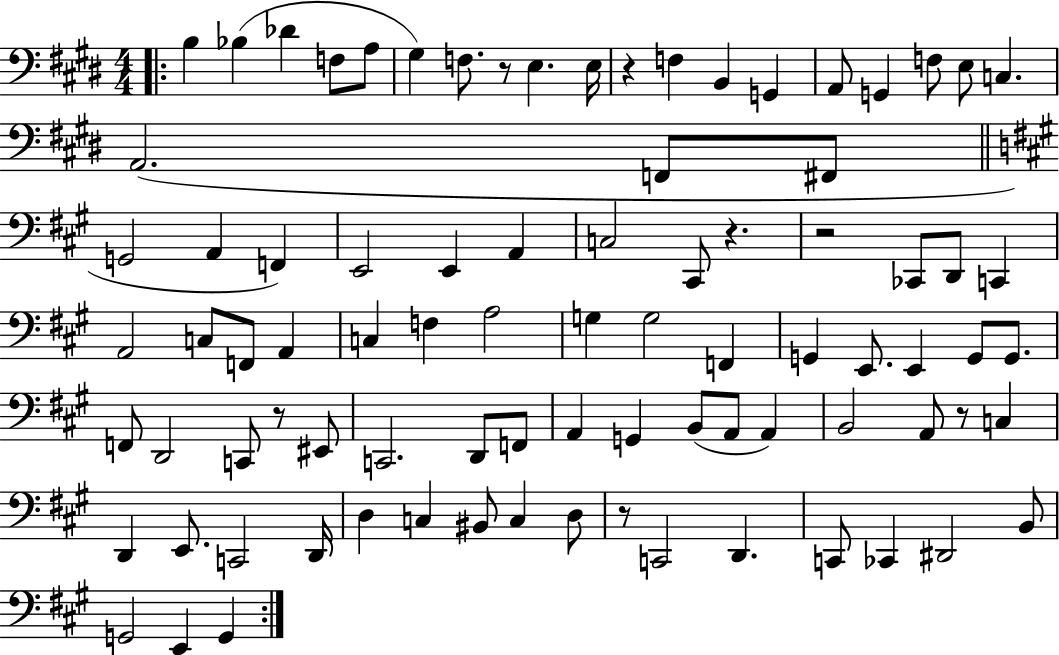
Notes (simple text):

B3/q Bb3/q Db4/q F3/e A3/e G#3/q F3/e. R/e E3/q. E3/s R/q F3/q B2/q G2/q A2/e G2/q F3/e E3/e C3/q. A2/h. F2/e F#2/e G2/h A2/q F2/q E2/h E2/q A2/q C3/h C#2/e R/q. R/h Cb2/e D2/e C2/q A2/h C3/e F2/e A2/q C3/q F3/q A3/h G3/q G3/h F2/q G2/q E2/e. E2/q G2/e G2/e. F2/e D2/h C2/e R/e E#2/e C2/h. D2/e F2/e A2/q G2/q B2/e A2/e A2/q B2/h A2/e R/e C3/q D2/q E2/e. C2/h D2/s D3/q C3/q B#2/e C3/q D3/e R/e C2/h D2/q. C2/e Cb2/q D#2/h B2/e G2/h E2/q G2/q